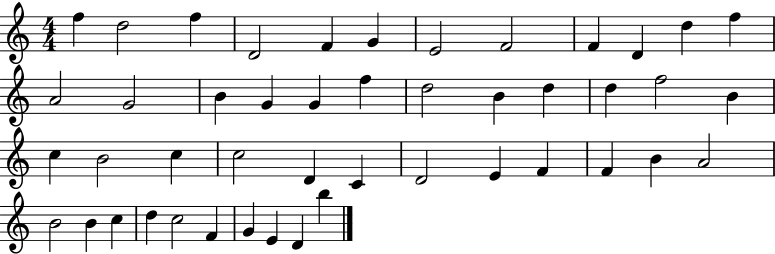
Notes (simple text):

F5/q D5/h F5/q D4/h F4/q G4/q E4/h F4/h F4/q D4/q D5/q F5/q A4/h G4/h B4/q G4/q G4/q F5/q D5/h B4/q D5/q D5/q F5/h B4/q C5/q B4/h C5/q C5/h D4/q C4/q D4/h E4/q F4/q F4/q B4/q A4/h B4/h B4/q C5/q D5/q C5/h F4/q G4/q E4/q D4/q B5/q